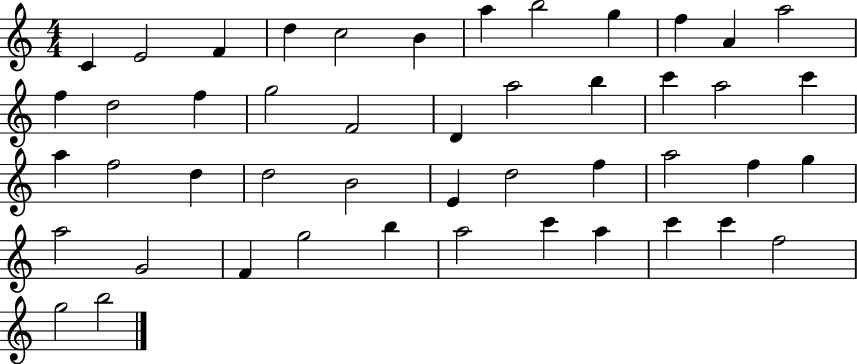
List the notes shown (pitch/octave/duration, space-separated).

C4/q E4/h F4/q D5/q C5/h B4/q A5/q B5/h G5/q F5/q A4/q A5/h F5/q D5/h F5/q G5/h F4/h D4/q A5/h B5/q C6/q A5/h C6/q A5/q F5/h D5/q D5/h B4/h E4/q D5/h F5/q A5/h F5/q G5/q A5/h G4/h F4/q G5/h B5/q A5/h C6/q A5/q C6/q C6/q F5/h G5/h B5/h